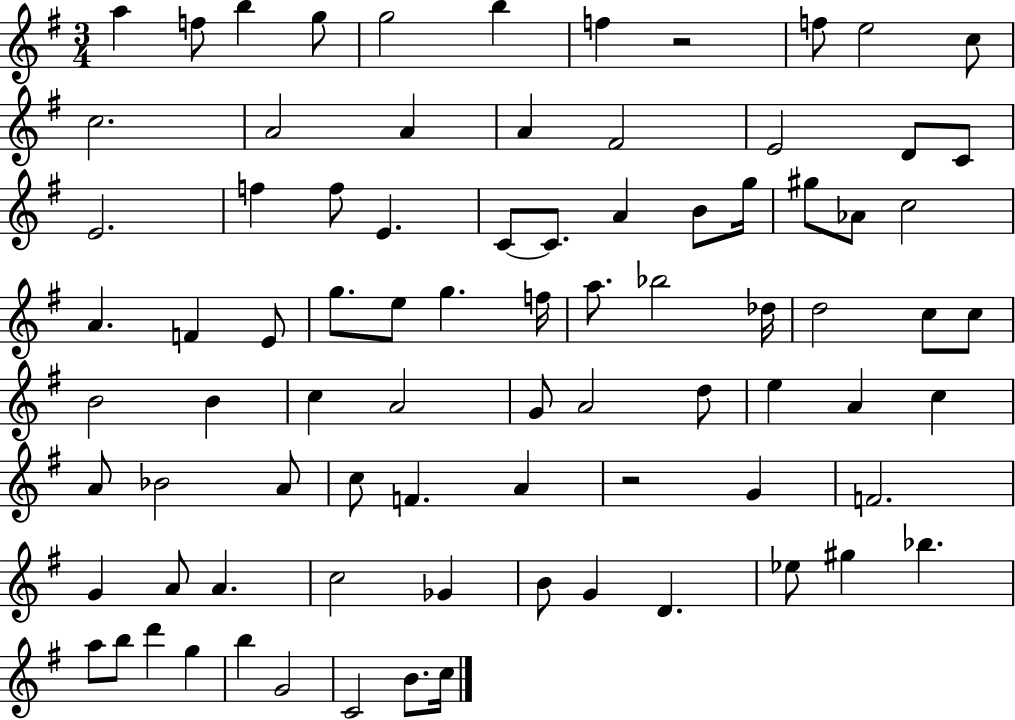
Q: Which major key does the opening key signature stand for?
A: G major